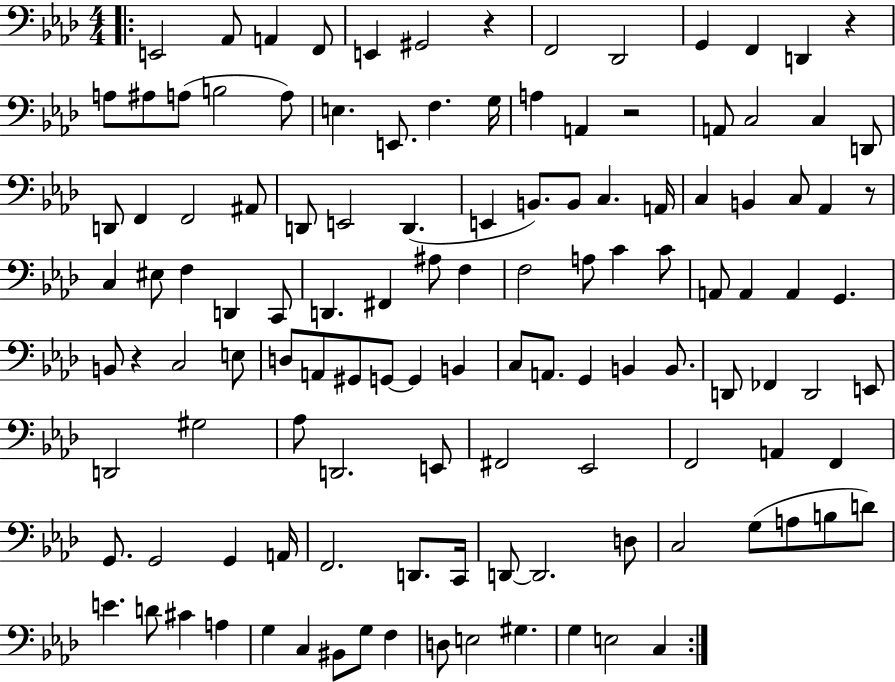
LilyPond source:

{
  \clef bass
  \numericTimeSignature
  \time 4/4
  \key aes \major
  \repeat volta 2 { \bar ".|:" e,2 aes,8 a,4 f,8 | e,4 gis,2 r4 | f,2 des,2 | g,4 f,4 d,4 r4 | \break a8 ais8 a8( b2 a8) | e4. e,8. f4. g16 | a4 a,4 r2 | a,8 c2 c4 d,8 | \break d,8 f,4 f,2 ais,8 | d,8 e,2 d,4.( | e,4 b,8.) b,8 c4. a,16 | c4 b,4 c8 aes,4 r8 | \break c4 eis8 f4 d,4 c,8 | d,4. fis,4 ais8 f4 | f2 a8 c'4 c'8 | a,8 a,4 a,4 g,4. | \break b,8 r4 c2 e8 | d8 a,8 gis,8 g,8~ g,4 b,4 | c8 a,8. g,4 b,4 b,8. | d,8 fes,4 d,2 e,8 | \break d,2 gis2 | aes8 d,2. e,8 | fis,2 ees,2 | f,2 a,4 f,4 | \break g,8. g,2 g,4 a,16 | f,2. d,8. c,16 | d,8~ d,2. d8 | c2 g8( a8 b8 d'8) | \break e'4. d'8 cis'4 a4 | g4 c4 bis,8 g8 f4 | d8 e2 gis4. | g4 e2 c4 | \break }
}